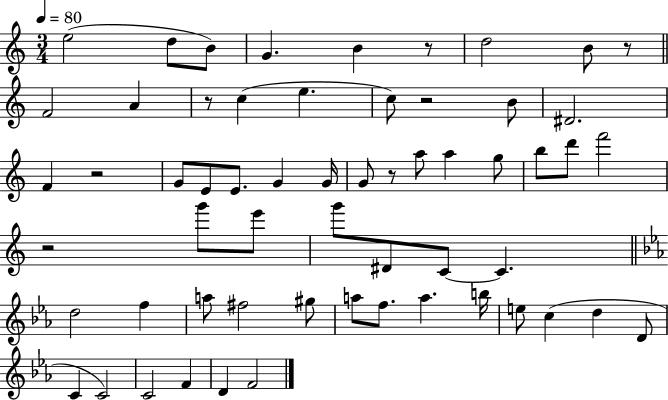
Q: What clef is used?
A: treble